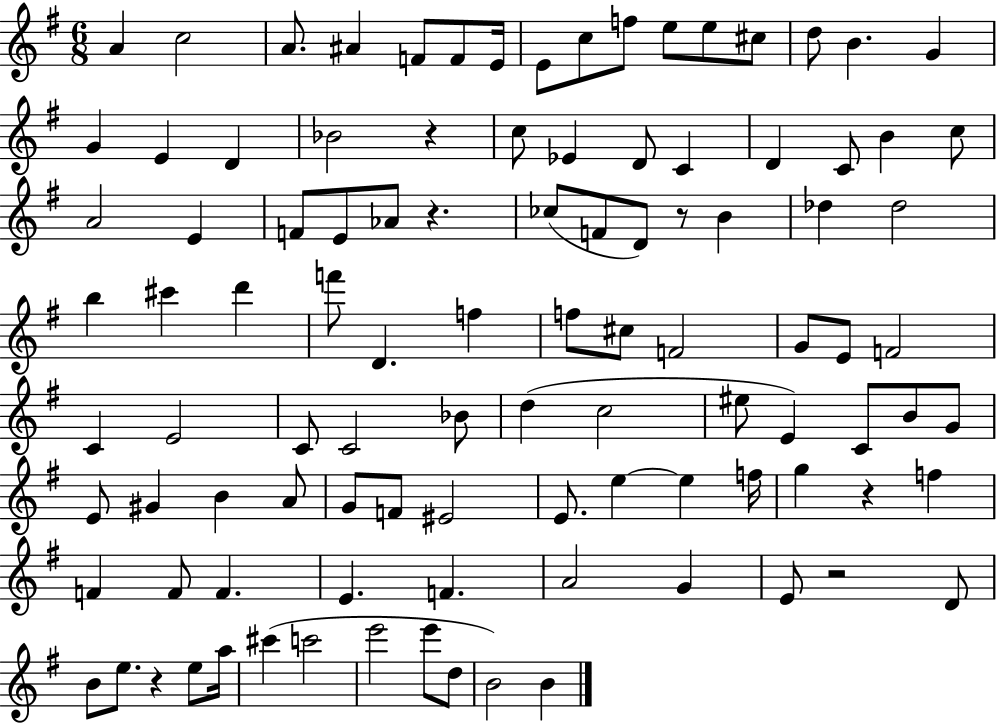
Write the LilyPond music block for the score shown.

{
  \clef treble
  \numericTimeSignature
  \time 6/8
  \key g \major
  a'4 c''2 | a'8. ais'4 f'8 f'8 e'16 | e'8 c''8 f''8 e''8 e''8 cis''8 | d''8 b'4. g'4 | \break g'4 e'4 d'4 | bes'2 r4 | c''8 ees'4 d'8 c'4 | d'4 c'8 b'4 c''8 | \break a'2 e'4 | f'8 e'8 aes'8 r4. | ces''8( f'8 d'8) r8 b'4 | des''4 des''2 | \break b''4 cis'''4 d'''4 | f'''8 d'4. f''4 | f''8 cis''8 f'2 | g'8 e'8 f'2 | \break c'4 e'2 | c'8 c'2 bes'8 | d''4( c''2 | eis''8 e'4) c'8 b'8 g'8 | \break e'8 gis'4 b'4 a'8 | g'8 f'8 eis'2 | e'8. e''4~ e''4 f''16 | g''4 r4 f''4 | \break f'4 f'8 f'4. | e'4. f'4. | a'2 g'4 | e'8 r2 d'8 | \break b'8 e''8. r4 e''8 a''16 | cis'''4( c'''2 | e'''2 e'''8 d''8 | b'2) b'4 | \break \bar "|."
}